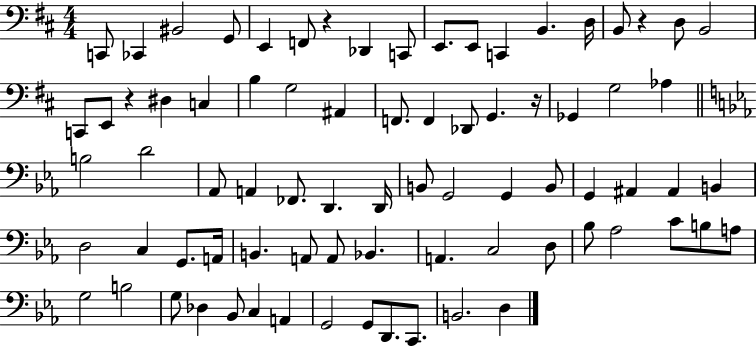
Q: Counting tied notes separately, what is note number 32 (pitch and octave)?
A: D4